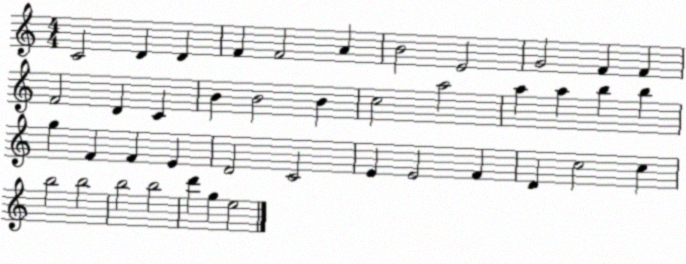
X:1
T:
M:4/4
L:1/8
K:C
C4 D2 D2 | F2 F4 A2 | B4 E4 | G4 F2 F2 |
F4 D2 C2 | B2 B4 B2 | c4 a4 | a2 a2 b2 b2 |
g2 F2 F2 E2 | D4 C4 | E2 E4 F2 | D2 c4 c2 |
b4 b4 | b4 b4 | d'2 g2 e4 |]